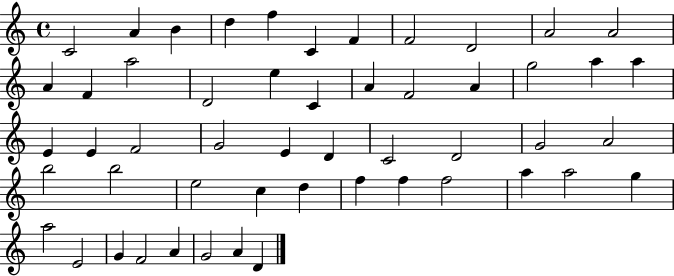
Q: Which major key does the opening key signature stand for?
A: C major